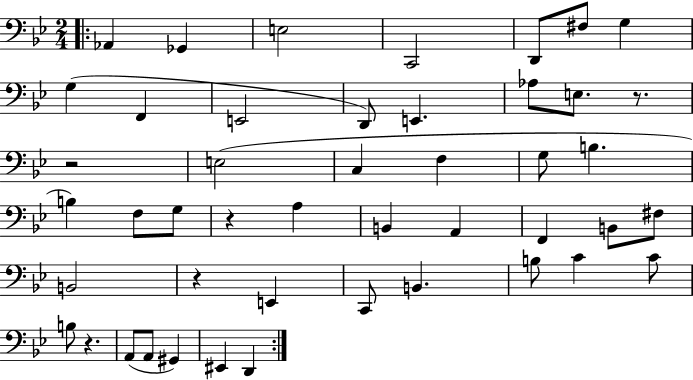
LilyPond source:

{
  \clef bass
  \numericTimeSignature
  \time 2/4
  \key bes \major
  \repeat volta 2 { \bar ".|:" aes,4 ges,4 | e2 | c,2 | d,8 fis8 g4 | \break g4( f,4 | e,2 | d,8) e,4. | aes8 e8. r8. | \break r2 | e2( | c4 f4 | g8 b4. | \break b4) f8 g8 | r4 a4 | b,4 a,4 | f,4 b,8 fis8 | \break b,2 | r4 e,4 | c,8 b,4. | b8 c'4 c'8 | \break b8 r4. | a,8( a,8 gis,4) | eis,4 d,4 | }
}